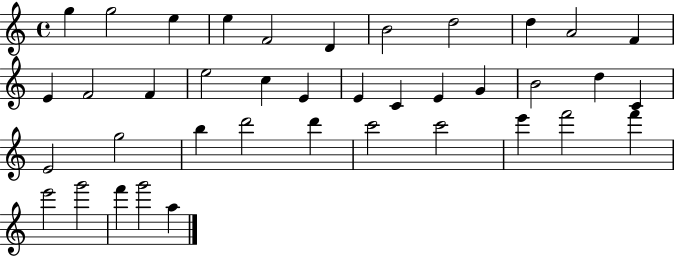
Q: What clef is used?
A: treble